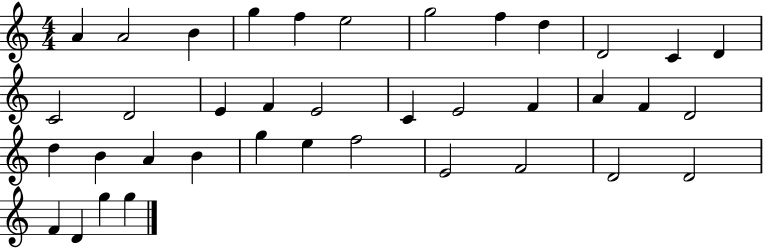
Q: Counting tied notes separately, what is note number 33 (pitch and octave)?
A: D4